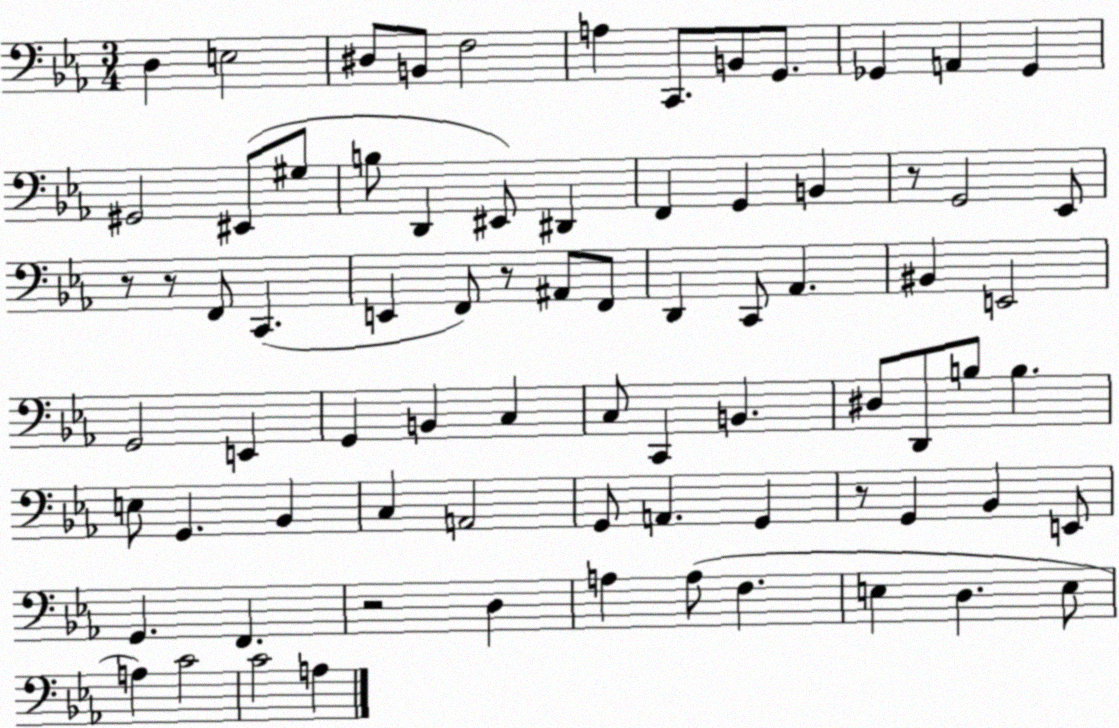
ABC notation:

X:1
T:
M:3/4
L:1/8
K:Eb clef=bass
D,2 =E,4 | ^D, =B,, F,4 | =A,2 C,,3/2 =B,, G,,3/2 | _G,,2 =A,,2 _G,,2 |
^G,,4 (^E,, ^G, | =B, D,,2 ^E,,) ^D,,2 | F,,2 G,,2 =B,,2 | z G,,4 E,, |
z z F,, (C,,3 | =E,,2 F,,) z ^A,, F,, | D,,2 C,, A,,3 | ^B,,2 =E,,4 |
G,,4 =E,,2 | G,,2 =B,,2 C,2 | C, C,,2 =B,,3 | ^D, =D,, =B, =B,3 |
=E, G,,3 B,,2 | C,2 =A,,4 | G,, =A,,3 G,,2 | z G,,2 B,,2 =E,, |
G,,3 F,,3 | z4 D,2 | =A,2 (=A, F,3 | =E,2 D,3 =E, |
=A,2) C4 | C4 =A,2 |]